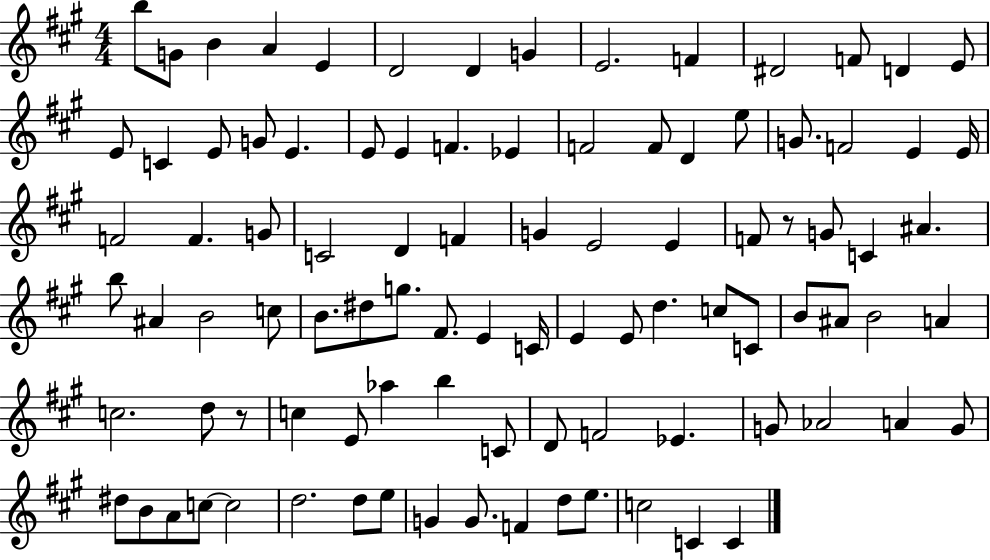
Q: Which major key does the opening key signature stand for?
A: A major